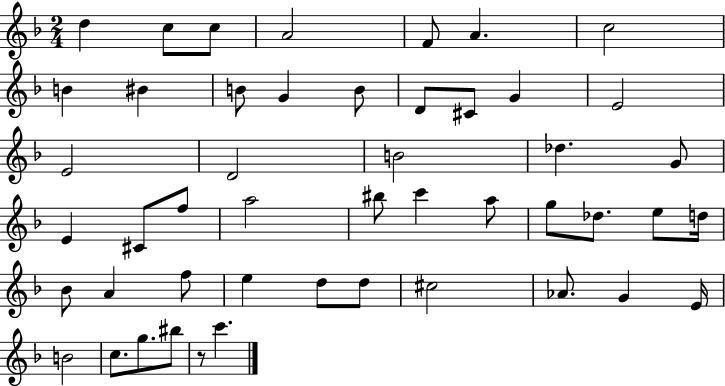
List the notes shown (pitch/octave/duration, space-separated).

D5/q C5/e C5/e A4/h F4/e A4/q. C5/h B4/q B#4/q B4/e G4/q B4/e D4/e C#4/e G4/q E4/h E4/h D4/h B4/h Db5/q. G4/e E4/q C#4/e F5/e A5/h B#5/e C6/q A5/e G5/e Db5/e. E5/e D5/s Bb4/e A4/q F5/e E5/q D5/e D5/e C#5/h Ab4/e. G4/q E4/s B4/h C5/e. G5/e. B#5/e R/e C6/q.